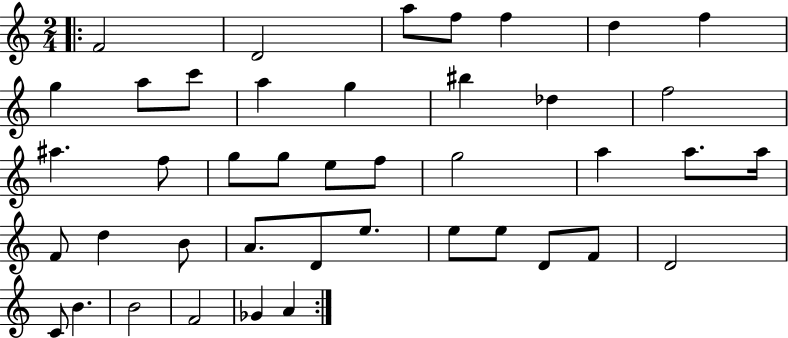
X:1
T:
M:2/4
L:1/8
K:C
|: F4 | D4 | a f f2 | d2 f2 |
g2 a c' | a2 g2 | ^b2 _d2 | f4 |
^a3 f | g g e f | g4 | a2 a3/2 a/2 |
F d2 B | A3/2 D e3/2 | e e D F | D4 |
C B3 | B4 | F4 | _G2 A2 :|